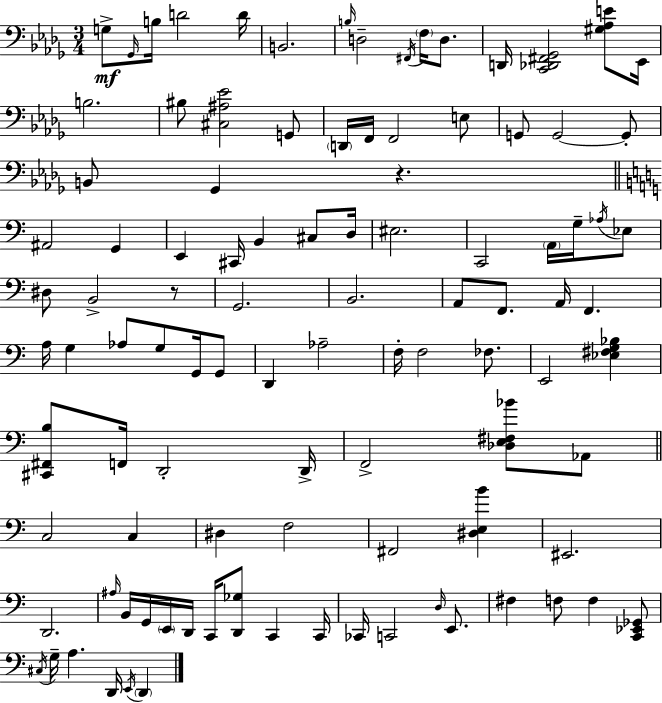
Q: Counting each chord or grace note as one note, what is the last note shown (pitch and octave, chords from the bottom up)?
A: D2